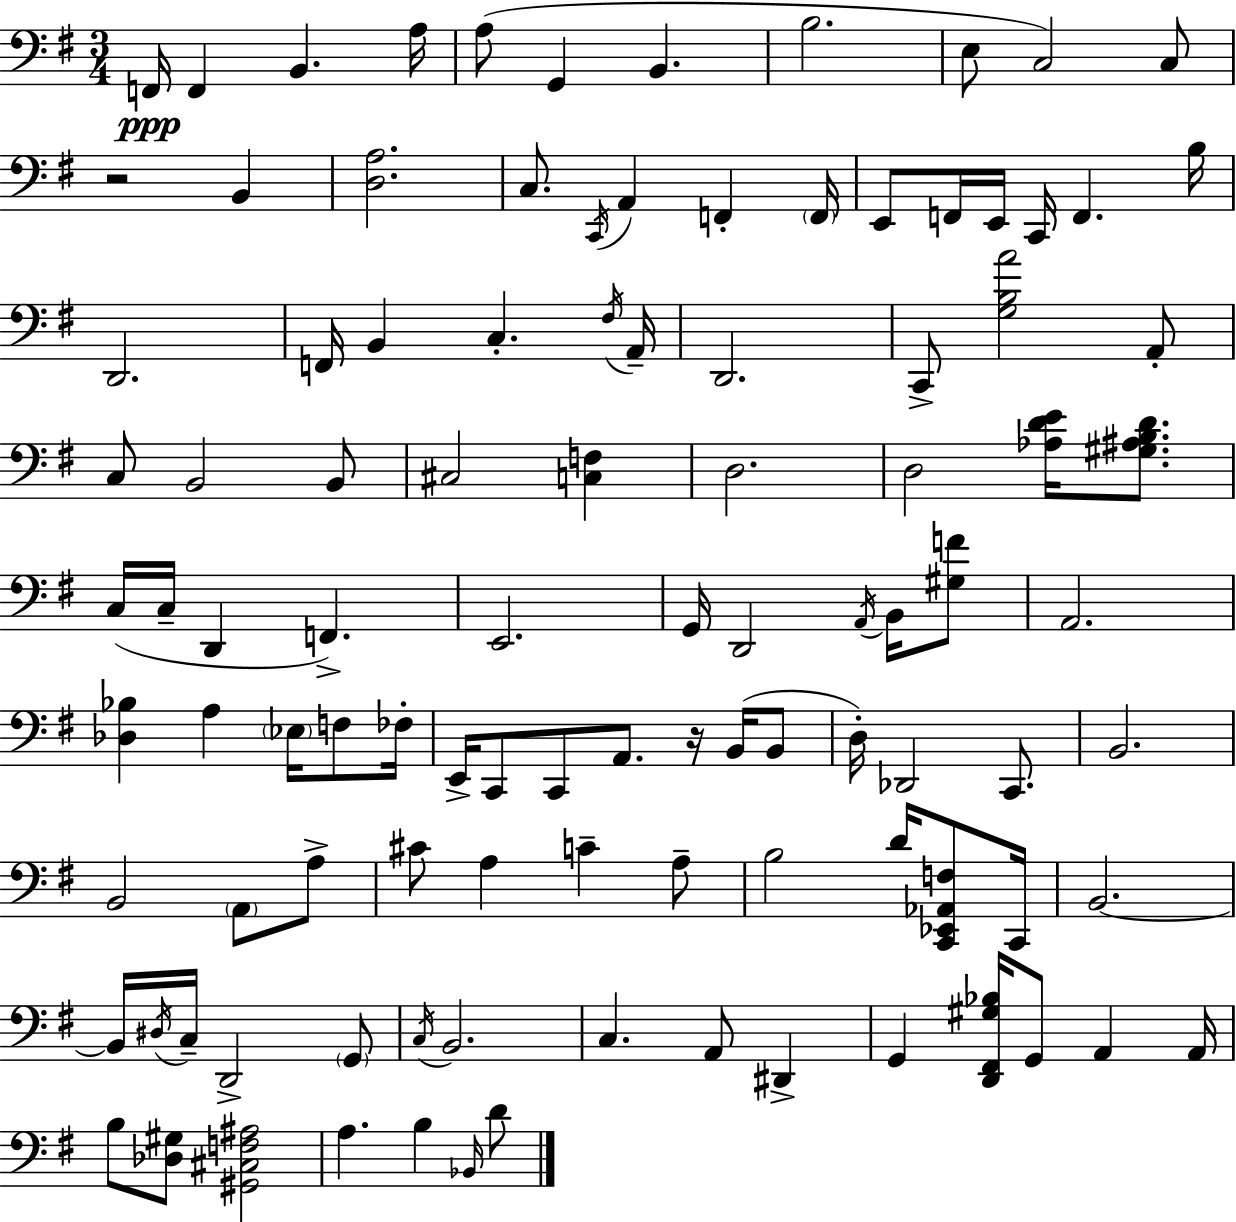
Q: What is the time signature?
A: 3/4